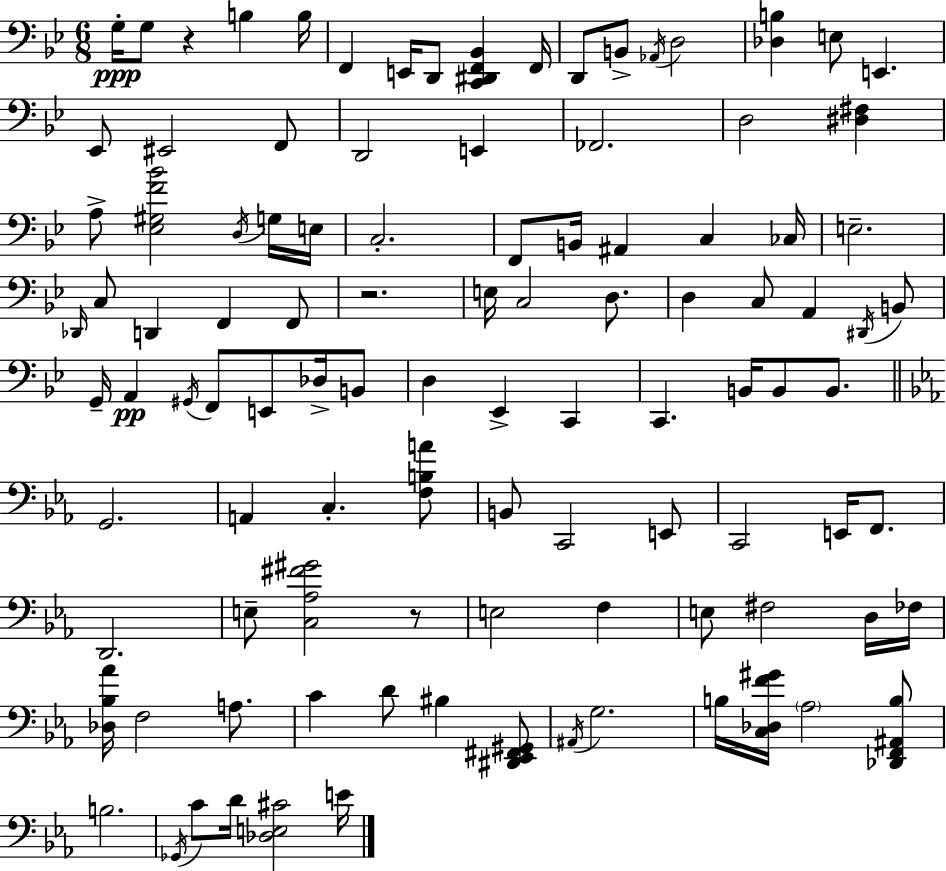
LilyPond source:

{
  \clef bass
  \numericTimeSignature
  \time 6/8
  \key bes \major
  g16-.\ppp g8 r4 b4 b16 | f,4 e,16 d,8 <c, dis, f, bes,>4 f,16 | d,8 b,8-> \acciaccatura { aes,16 } d2 | <des b>4 e8 e,4. | \break ees,8 eis,2 f,8 | d,2 e,4 | fes,2. | d2 <dis fis>4 | \break a8-> <ees gis f' bes'>2 \acciaccatura { d16 } g16 e16 | c2.-. | f,8 b,16 ais,4 c4 ces16 | e2.-- | \break \grace { des,16 } c8 d,4 f,4 f,8 | r2. | e16 c2 d8. | d4 c8 a,4 \acciaccatura { dis,16 } b,8 | \break g,16-- a,4\pp \acciaccatura { gis,16 } f,8 e,8 des16-> b,8 | d4 ees,4-> c,4 | c,4. b,16 b,8 b,8. | \bar "||" \break \key c \minor g,2. | a,4 c4.-. <f b a'>8 | b,8 c,2 e,8 | c,2 e,16 f,8. | \break d,2. | e8-- <c aes fis' gis'>2 r8 | e2 f4 | e8 fis2 d16 fes16 | \break <des bes aes'>16 f2 a8. | c'4 d'8 bis4 <dis, ees, fis, gis,>8 | \acciaccatura { ais,16 } g2. | b16 <c des f' gis'>16 \parenthesize aes2 <des, f, ais, b>8 | \break b2. | \acciaccatura { ges,16 } c'8 d'16 <des e cis'>2 e'16 | \bar "|."
}